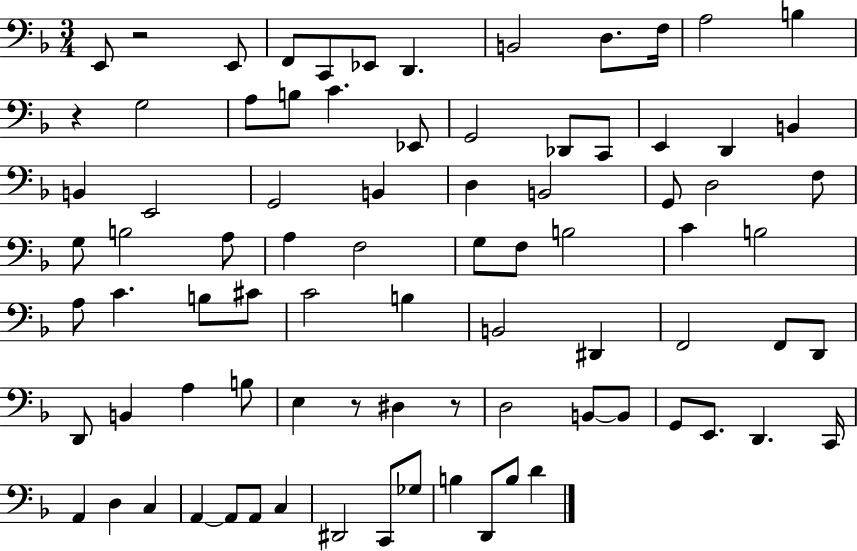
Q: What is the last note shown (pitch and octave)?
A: D4